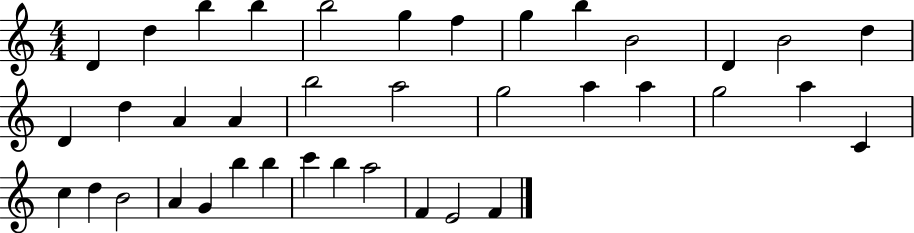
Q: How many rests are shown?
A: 0